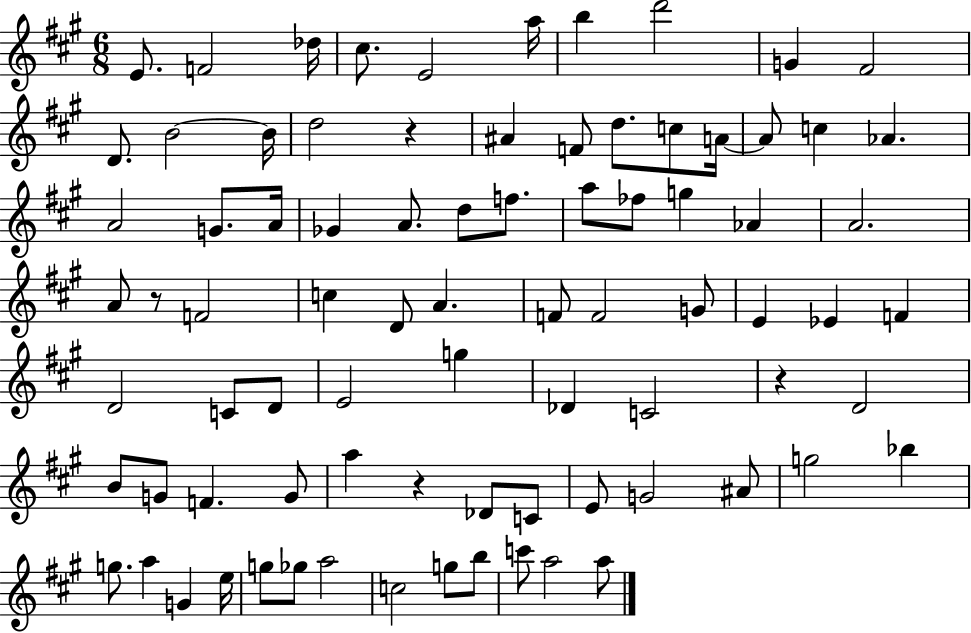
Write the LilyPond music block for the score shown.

{
  \clef treble
  \numericTimeSignature
  \time 6/8
  \key a \major
  e'8. f'2 des''16 | cis''8. e'2 a''16 | b''4 d'''2 | g'4 fis'2 | \break d'8. b'2~ b'16 | d''2 r4 | ais'4 f'8 d''8. c''8 a'16~ | a'8 c''4 aes'4. | \break a'2 g'8. a'16 | ges'4 a'8. d''8 f''8. | a''8 fes''8 g''4 aes'4 | a'2. | \break a'8 r8 f'2 | c''4 d'8 a'4. | f'8 f'2 g'8 | e'4 ees'4 f'4 | \break d'2 c'8 d'8 | e'2 g''4 | des'4 c'2 | r4 d'2 | \break b'8 g'8 f'4. g'8 | a''4 r4 des'8 c'8 | e'8 g'2 ais'8 | g''2 bes''4 | \break g''8. a''4 g'4 e''16 | g''8 ges''8 a''2 | c''2 g''8 b''8 | c'''8 a''2 a''8 | \break \bar "|."
}